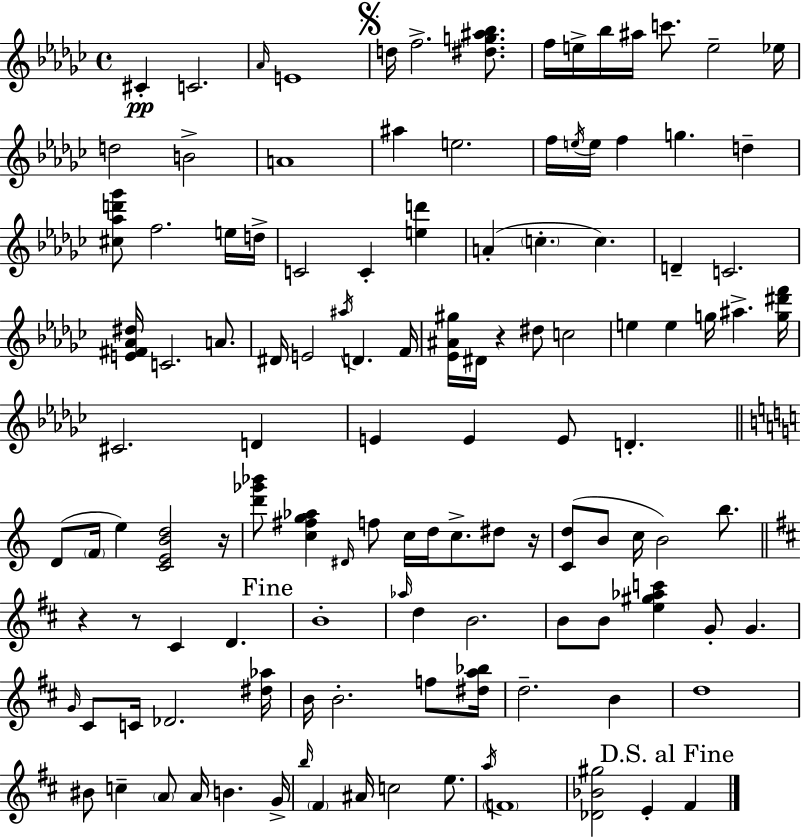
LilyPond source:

{
  \clef treble
  \time 4/4
  \defaultTimeSignature
  \key ees \minor
  cis'4-.\pp c'2. | \grace { aes'16 } e'1 | \mark \markup { \musicglyph "scripts.segno" } d''16 f''2.-> <dis'' g'' ais'' bes''>8. | f''16 e''16-> bes''16 ais''16 c'''8. e''2-- ees''16 | \break d''2 b'2-> | a'1 | ais''4 e''2. | f''16 \acciaccatura { e''16 } e''16 f''4 g''4. d''4-- | \break <cis'' aes'' d''' ges'''>8 f''2. e''16 d''16-> | c'2 c'4-. <e'' d'''>4 | a'4-.( \parenthesize c''4.-. c''4.) | d'4-- c'2. | \break <e' fis' aes' dis''>16 c'2. a'8. | dis'16 e'2 \acciaccatura { ais''16 } d'4. f'16 | <ees' ais' gis''>16 dis'16 r4 dis''8 c''2 | e''4 e''4 g''16 ais''4.-> <g'' dis''' f'''>16 | \break cis'2. d'4 | e'4 e'4 e'8 d'4.-. | \bar "||" \break \key c \major d'8( \parenthesize f'16 e''4) <c' e' b' d''>2 r16 | <d''' ges''' bes'''>8 <c'' fis'' g'' aes''>4 \grace { dis'16 } f''8 c''16 d''16 c''8.-> dis''8 r16 | <c' d''>8( b'8 c''16 b'2) b''8. | \bar "||" \break \key d \major r4 r8 cis'4 d'4. | \once \override Score.RehearsalMark.break-visibility = #begin-of-line-invisible \once \override Score.RehearsalMark.self-alignment-X = #RIGHT \mark "Fine" b'1-. | \grace { aes''16 } d''4 b'2. | b'8 b'8 <e'' gis'' aes'' c'''>4 g'8-. g'4. | \break \grace { g'16 } cis'8 c'16 des'2. <dis'' aes''>16 | b'16 b'2.-. f''8 <dis'' a'' bes''>16 | d''2.-- b'4 | d''1 | \break bis'8 c''4-- \parenthesize a'8 a'16 b'4. g'16-> | \grace { b''16 } \parenthesize fis'4 ais'16 c''2 e''8. | \acciaccatura { a''16 } \parenthesize f'1 | <des' bes' gis''>2 e'4-. fis'4 | \break \once \override Score.RehearsalMark.break-visibility = #begin-of-line-invisible \once \override Score.RehearsalMark.self-alignment-X = #RIGHT \mark "D.S. al Fine" \bar "|."
}